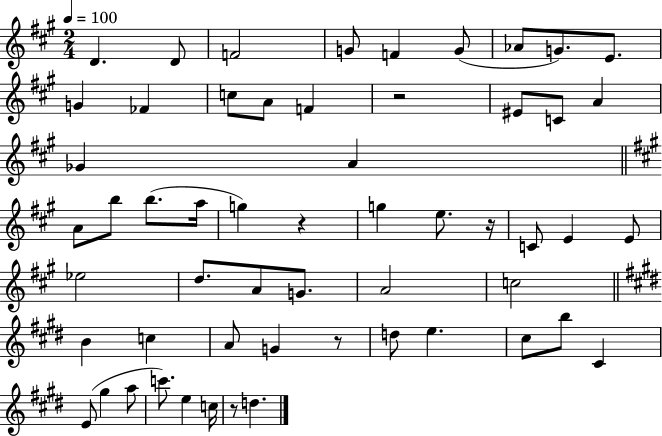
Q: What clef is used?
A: treble